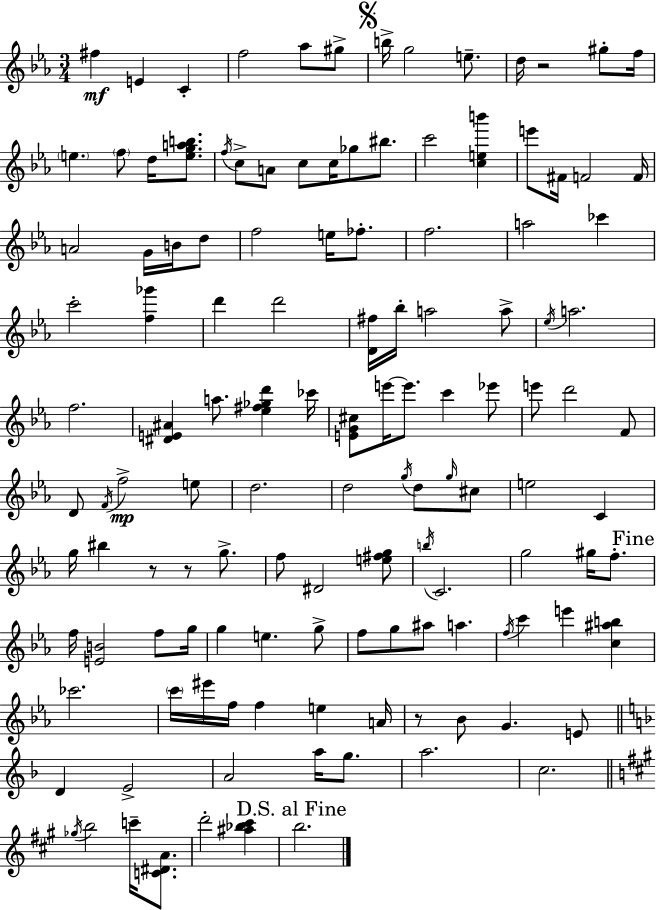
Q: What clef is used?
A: treble